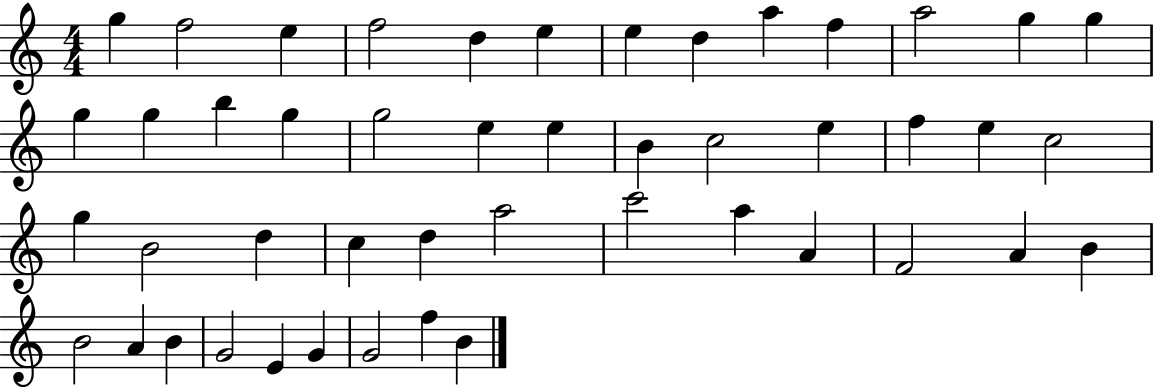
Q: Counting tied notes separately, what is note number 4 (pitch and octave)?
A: F5